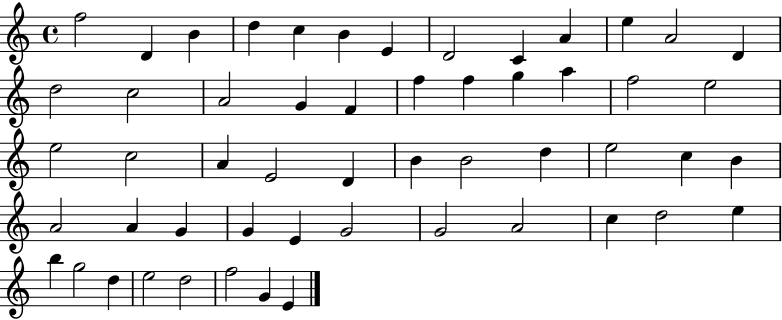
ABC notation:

X:1
T:
M:C
L:1/8
K:C
f4 D2 B2 | d2 c2 B2 E2 | D4 C2 A2 | e2 A4 D2 |
d4 c4 | A4 G2 F2 | f2 f2 g2 a2 | f4 e4 |
e4 c4 | A2 E4 D2 | B2 B4 d2 | e4 c2 B2 |
A4 A2 G2 | G2 E2 G4 | G4 A4 | c2 d4 e2 |
b2 g4 d2 | e4 d4 | f4 G2 E2 |]